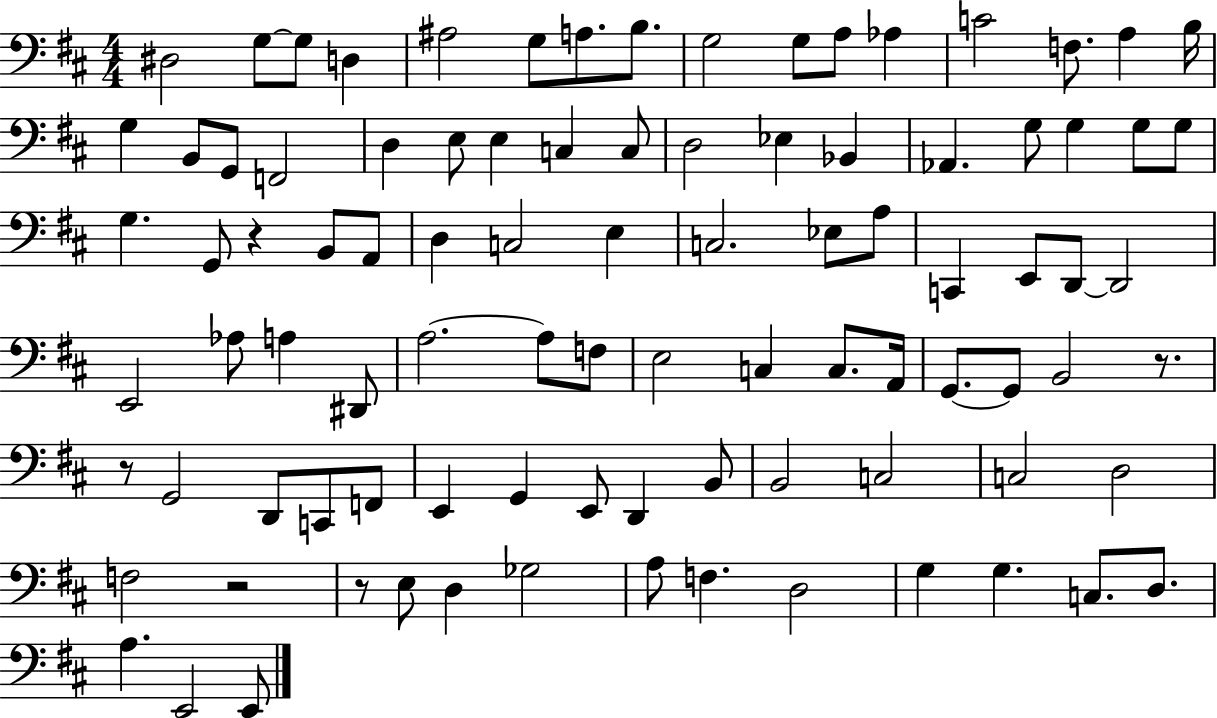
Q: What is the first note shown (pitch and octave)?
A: D#3